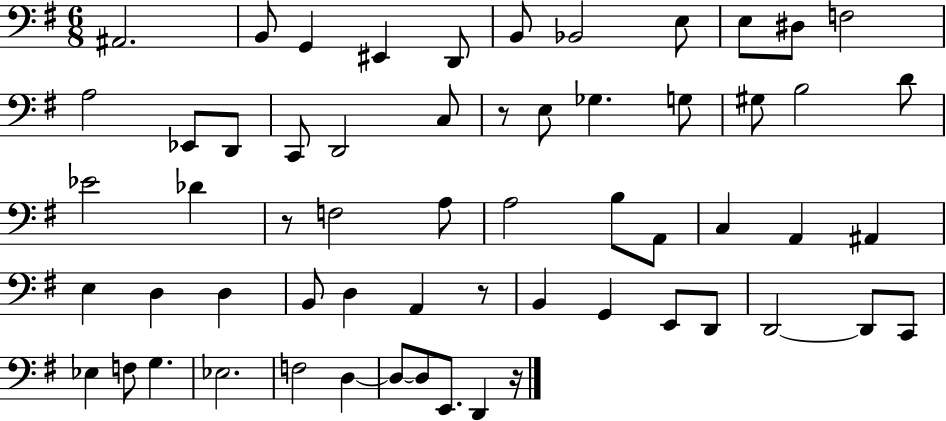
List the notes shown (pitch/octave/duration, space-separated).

A#2/h. B2/e G2/q E#2/q D2/e B2/e Bb2/h E3/e E3/e D#3/e F3/h A3/h Eb2/e D2/e C2/e D2/h C3/e R/e E3/e Gb3/q. G3/e G#3/e B3/h D4/e Eb4/h Db4/q R/e F3/h A3/e A3/h B3/e A2/e C3/q A2/q A#2/q E3/q D3/q D3/q B2/e D3/q A2/q R/e B2/q G2/q E2/e D2/e D2/h D2/e C2/e Eb3/q F3/e G3/q. Eb3/h. F3/h D3/q D3/e D3/e E2/e. D2/q R/s